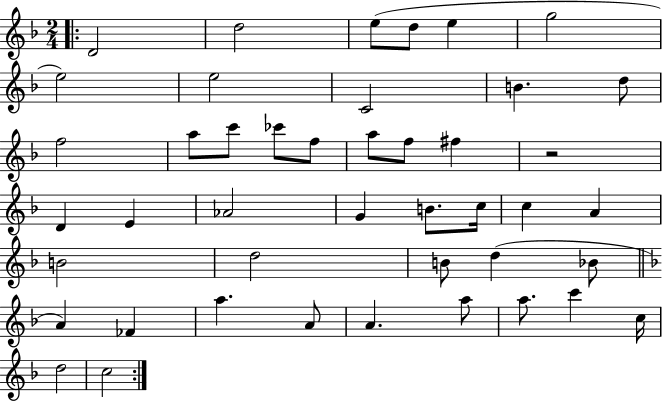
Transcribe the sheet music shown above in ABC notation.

X:1
T:
M:2/4
L:1/8
K:F
|: D4 | d4 | (e d e2 | g4 |
e4) | e4 | C4 | =B3 d |
f4 | a c' _c' f | a f ^f2 | z4 |
D2 E2 | _A4 | G2 =B3/2 c/2 | c2 A2 |
=B4 | d4 | =B (d2 _B ||
K:F
A2) _F2 | a3 A | A3 a | a3/2 c'2 c/2 |
d4 | c4 :|